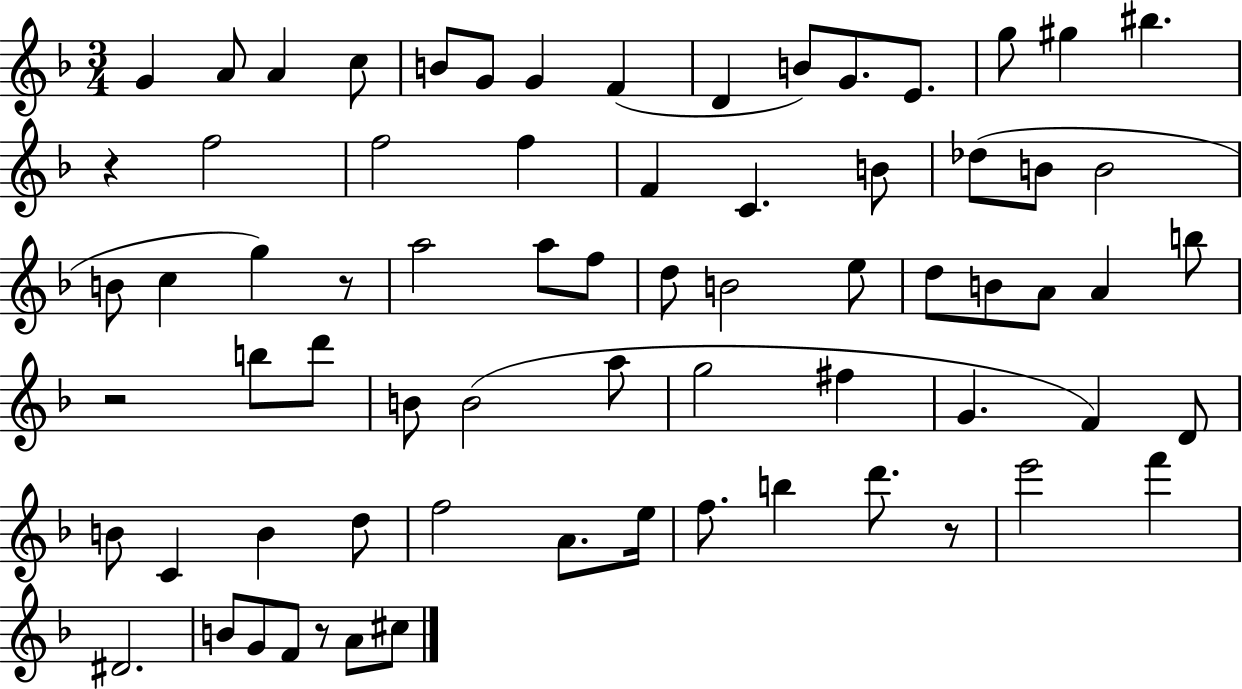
G4/q A4/e A4/q C5/e B4/e G4/e G4/q F4/q D4/q B4/e G4/e. E4/e. G5/e G#5/q B#5/q. R/q F5/h F5/h F5/q F4/q C4/q. B4/e Db5/e B4/e B4/h B4/e C5/q G5/q R/e A5/h A5/e F5/e D5/e B4/h E5/e D5/e B4/e A4/e A4/q B5/e R/h B5/e D6/e B4/e B4/h A5/e G5/h F#5/q G4/q. F4/q D4/e B4/e C4/q B4/q D5/e F5/h A4/e. E5/s F5/e. B5/q D6/e. R/e E6/h F6/q D#4/h. B4/e G4/e F4/e R/e A4/e C#5/e